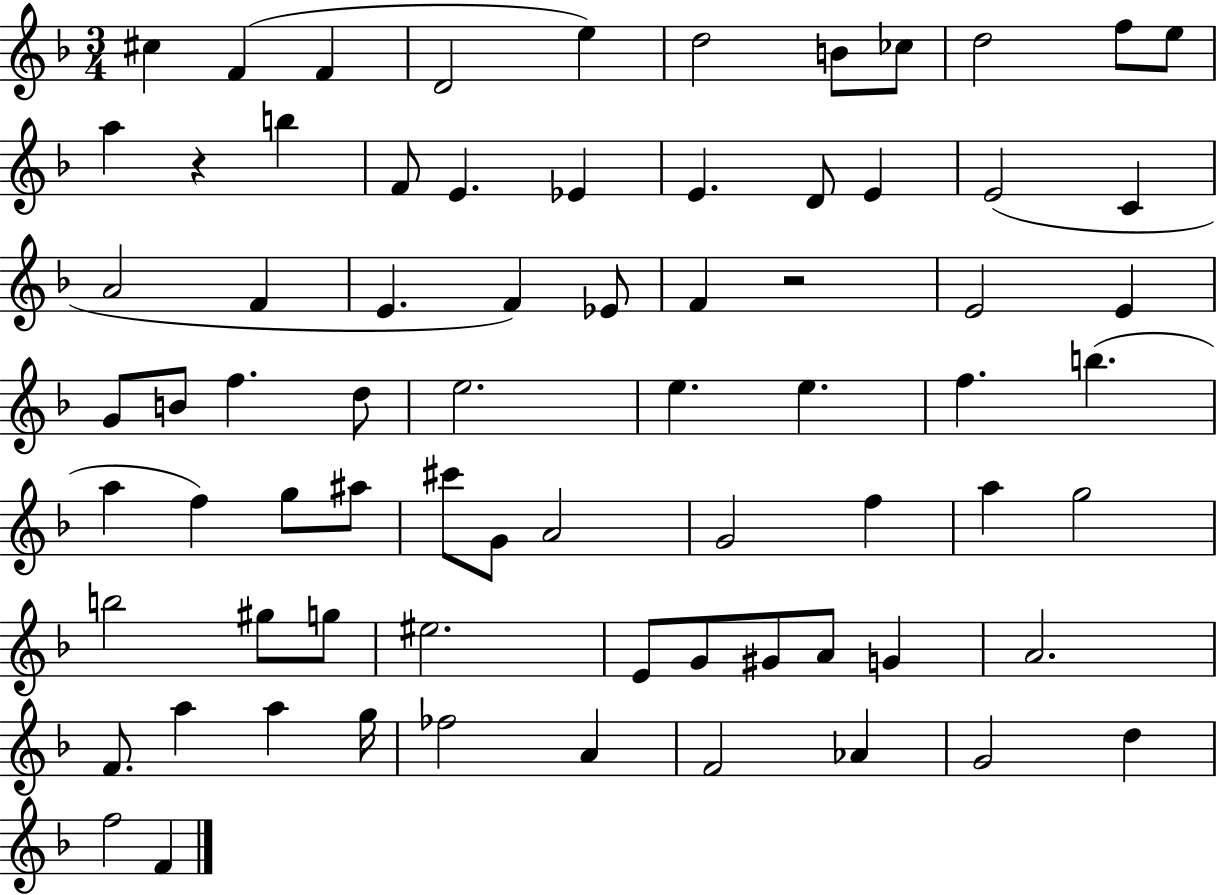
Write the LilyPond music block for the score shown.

{
  \clef treble
  \numericTimeSignature
  \time 3/4
  \key f \major
  cis''4 f'4( f'4 | d'2 e''4) | d''2 b'8 ces''8 | d''2 f''8 e''8 | \break a''4 r4 b''4 | f'8 e'4. ees'4 | e'4. d'8 e'4 | e'2( c'4 | \break a'2 f'4 | e'4. f'4) ees'8 | f'4 r2 | e'2 e'4 | \break g'8 b'8 f''4. d''8 | e''2. | e''4. e''4. | f''4. b''4.( | \break a''4 f''4) g''8 ais''8 | cis'''8 g'8 a'2 | g'2 f''4 | a''4 g''2 | \break b''2 gis''8 g''8 | eis''2. | e'8 g'8 gis'8 a'8 g'4 | a'2. | \break f'8. a''4 a''4 g''16 | fes''2 a'4 | f'2 aes'4 | g'2 d''4 | \break f''2 f'4 | \bar "|."
}